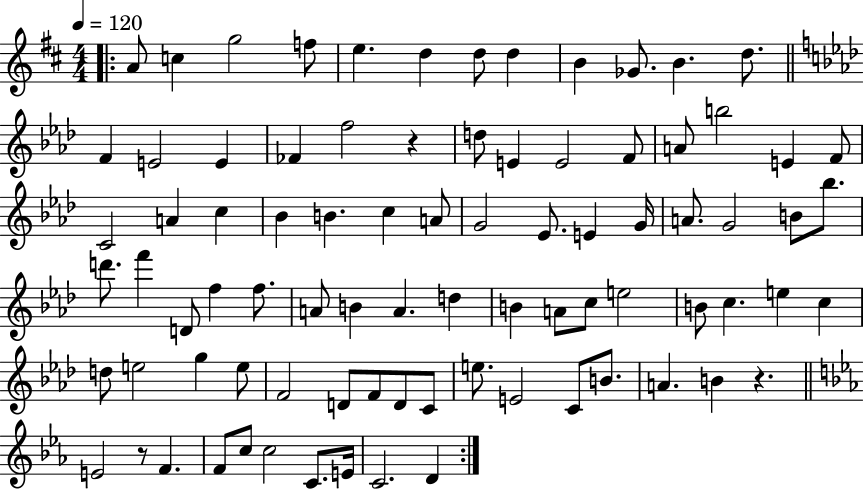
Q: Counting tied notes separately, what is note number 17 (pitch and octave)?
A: F5